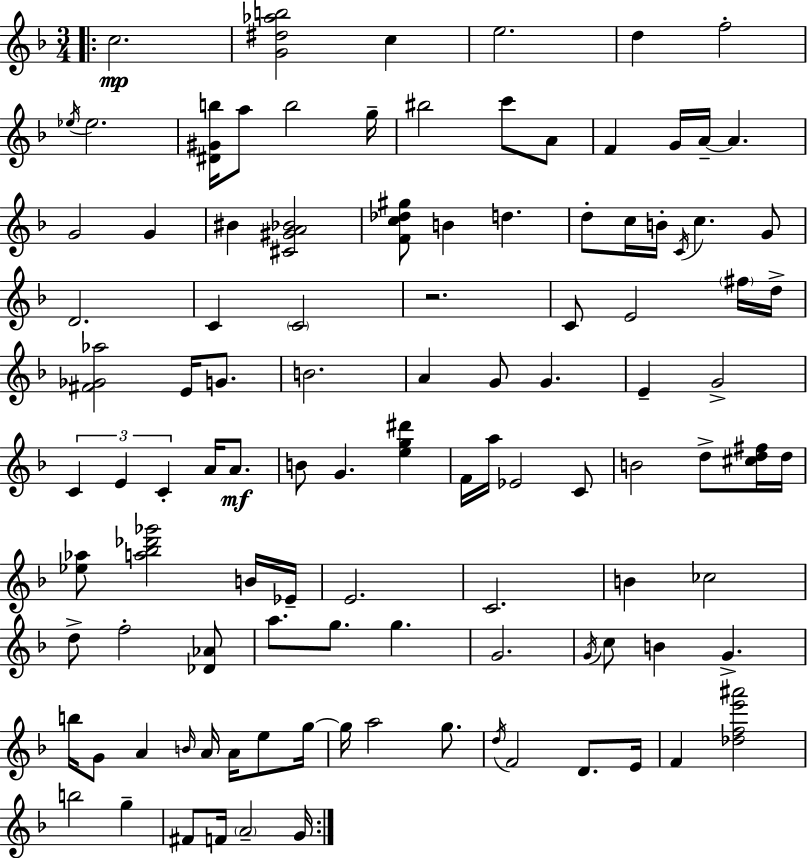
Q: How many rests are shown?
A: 1